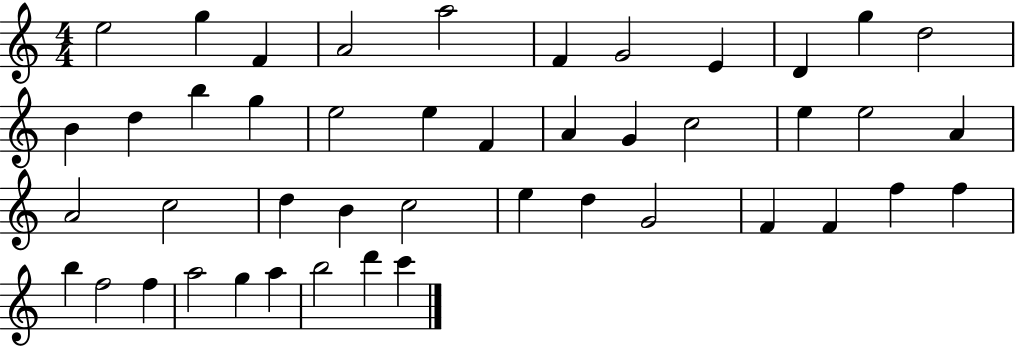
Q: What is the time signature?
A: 4/4